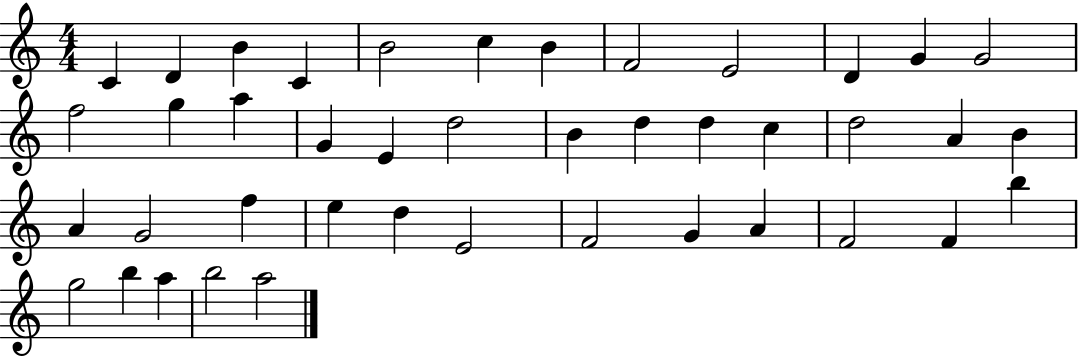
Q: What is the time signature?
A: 4/4